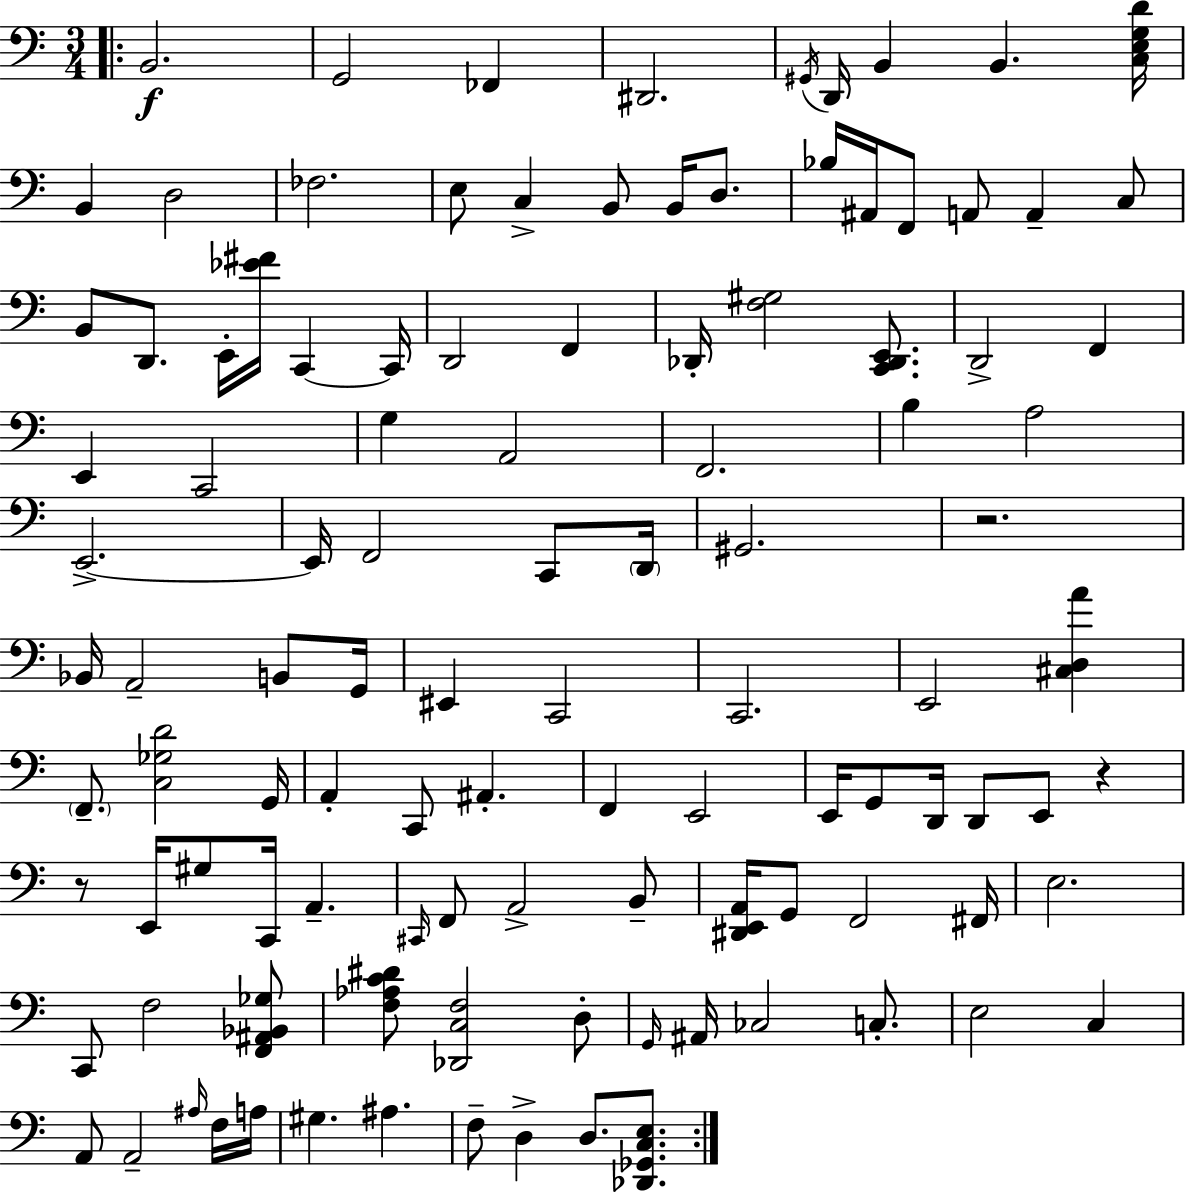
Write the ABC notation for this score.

X:1
T:
M:3/4
L:1/8
K:Am clef=bass
|: !f!B,,6 | G,,4 _F,,2 | ^D,,6 | {/^G,,/2} D,,/2 B,,2 B,,3 [C,E,=G,D]/2 |
B,,2 D,4 | _F,6 | E, !accent!C,2 B,, B,,/2 D,3/2 | _B,/2 ^A,,/2 F,, =A,, !tenuto!=A,,2 C, |
B,, D,,3/2 .E,,/2 [_E^F]/2 C,,2- C,,/2 | D,,4 F,,2 | ._D,,/2 [F,^G,]4 [C,,_D,,E,,]3/2 | !accent!D,,4 F,,2 |
E,,2 C,,4 | G,2 A,,4 | F,,6 | B,2 A,4 |
!accent!E,,6- | E,,/2 F,,4 C,, D,,/2 | ^G,,6 | z6 |
_B,,/2 !tenuto!A,,4 =B,, G,,/2 | ^E,,2 C,,4 | C,,6 | E,,4 [^C,D,A]2 |
!tenuto!F,,3/2 [C,_G,D]4 =G,,/2 | .A,,2 C,, .^A,,3 | F,,2 E,,4 | E,,/2 G,, D,,/2 D,, E,, z2 |
z E,,/2 ^G, C,,/2 !tenuto!A,,3 | {^C,,/2} F,, !accent!A,,4 !tenuto!B,, | [^D,,E,,A,,]/2 G,, F,,4 ^F,,/2 | E,6 |
C,, F,4 [F,,^A,,_B,,_G,] | [F,_A,C^D] [_D,,C,F,]4 .=D, | {G,,/2} ^A,,/2 _C,4 .=C,3/2 | E,4 C,2 |
A,, !tenuto!A,,4 {^A,/2} F,/2 =A,/2 | ^G,3 ^A,3 | !tenuto!F, !accent!D,2 D,3/2 [_D,,_G,,C,E,]3/2 :|